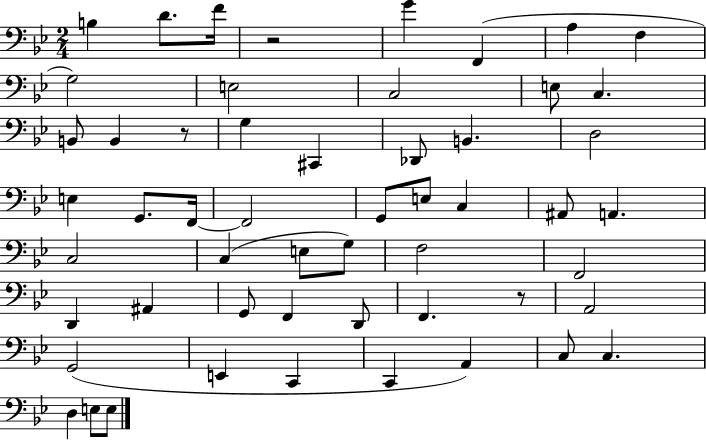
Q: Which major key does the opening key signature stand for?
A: Bb major